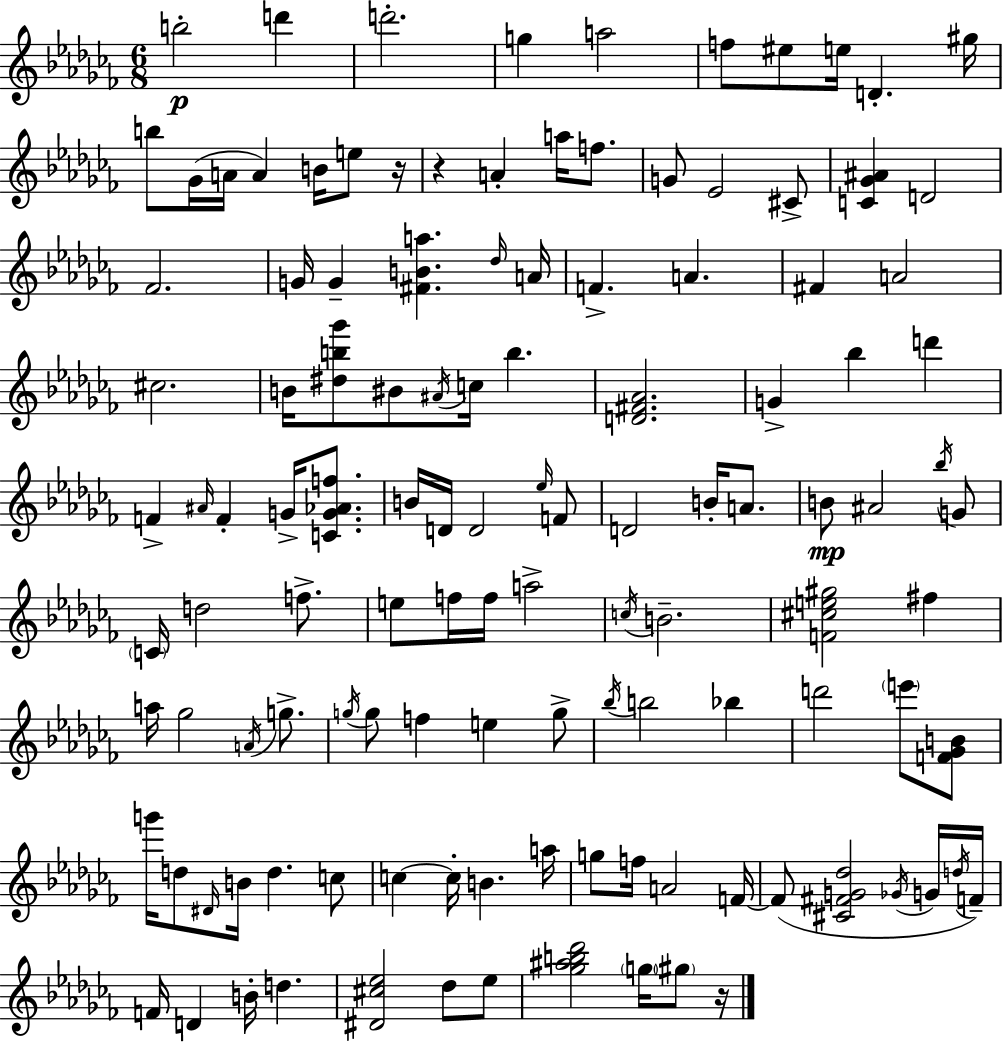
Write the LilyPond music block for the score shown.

{
  \clef treble
  \numericTimeSignature
  \time 6/8
  \key aes \minor
  b''2-.\p d'''4 | d'''2.-. | g''4 a''2 | f''8 eis''8 e''16 d'4.-. gis''16 | \break b''8 ges'16( a'16 a'4) b'16 e''8 r16 | r4 a'4-. a''16 f''8. | g'8 ees'2 cis'8-> | <c' ges' ais'>4 d'2 | \break fes'2. | g'16 g'4-- <fis' b' a''>4. \grace { des''16 } a'16 | f'4.-> a'4. | fis'4 a'2 | \break cis''2. | b'16 <dis'' b'' ges'''>8 bis'8 \acciaccatura { ais'16 } c''16 b''4. | <d' fis' aes'>2. | g'4-> bes''4 d'''4 | \break f'4-> \grace { ais'16 } f'4-. g'16-> <c' g' aes' f''>8. | b'16 d'16 d'2 \grace { ees''16 } f'8 | d'2 b'16-. a'8. | b'8\mp ais'2 \acciaccatura { bes''16 } g'8 | \break \parenthesize c'16 d''2 f''8.-> | e''8 f''16 f''16 a''2-> | \acciaccatura { c''16 } b'2.-- | <f' cis'' e'' gis''>2 fis''4 | \break a''16 ges''2 \acciaccatura { a'16 } g''8.-> | \acciaccatura { g''16 } g''8 f''4 e''4 g''8-> | \acciaccatura { bes''16 } b''2 bes''4 | d'''2 \parenthesize e'''8 <f' ges' b'>8 | \break g'''16 d''8 \grace { dis'16 } b'16 d''4. c''8 | c''4~ c''16-. b'4. a''16 | g''8 f''16 a'2 f'16~ | f'8( <cis' fis' g' des''>2 \acciaccatura { ges'16 } g'16 \acciaccatura { d''16 } f'16--) | \break f'16 d'4 b'16-. d''4. | <dis' cis'' ees''>2 des''8 ees''8 | <ges'' ais'' b'' des'''>2 \parenthesize g''16 \parenthesize gis''8 r16 | \bar "|."
}